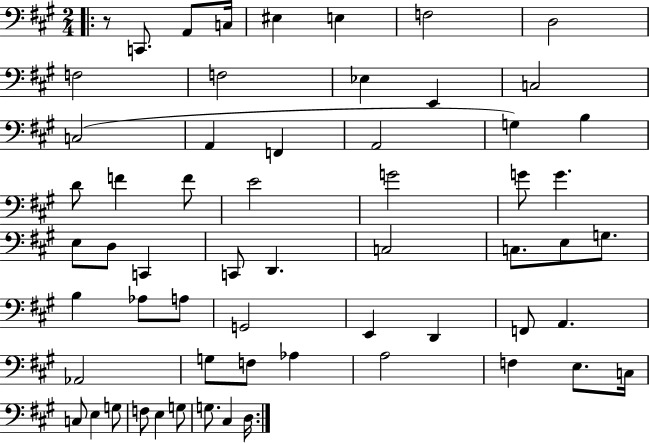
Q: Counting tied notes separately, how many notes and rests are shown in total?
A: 60